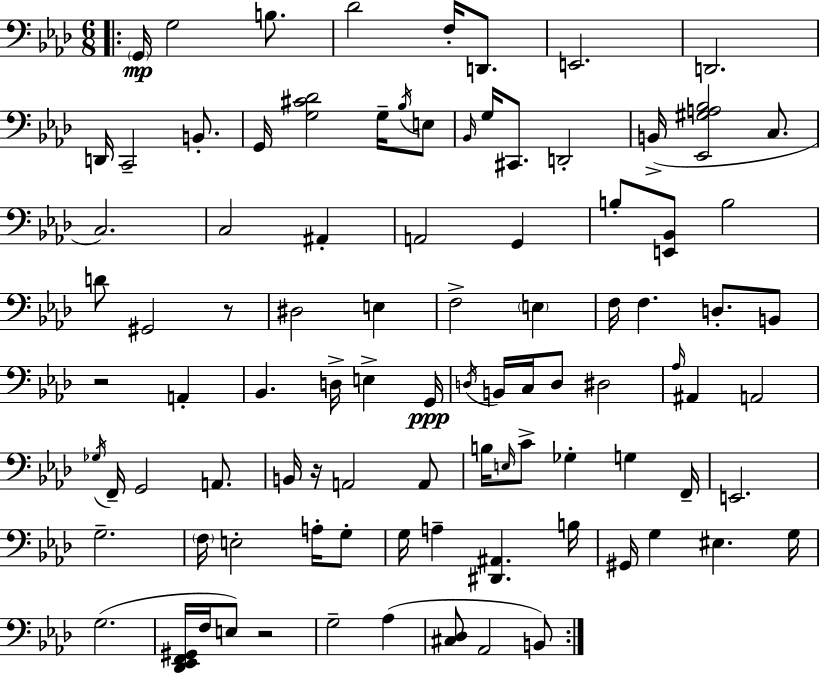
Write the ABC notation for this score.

X:1
T:
M:6/8
L:1/8
K:Fm clef=bass
|: !mp!G,,/2 G,4 =B,3/2 | D4 .F,/2 =D,,3/2 | =E,,6 | =D,,6 |
=D,,/2 !tenuto!C,,4 .=B,,3/2 | G,,/2 [G,^CD]4 !tenuto!G,/2 {/B,/2} =E, | {B,,/2} G,/2 ^C,,3/2 .=D,,4 | (!accent!=B,,/2 [E,,^G,=A,_B,]4 C,3/2 |
C,6) | C,4 .^A,,2 | =A,,4 G,,2 | .=B, [=E,,_B,,] =B,4 |
=D ^G,,4 z | ^D,4 =E,2 | !accent!F,4 =E,2 | F,/2 F,3 .=D,3/2 =B,, |
z4 .=A,,2 | B,,3 !accent!=D,/2 !accent!=E,2 !ppp!G,,/2 | {/=D,/2} =B,,/2 C,/2 =D, ^D,4 | {A,/2} ^A,,2 =A,,4 |
{/_G,/2} !tenuto!F,,/2 =G,,4 =A,,3/2 | =B,,/2 z/2 =A,,4 =A,, | =B,/2 {=E,/2} !accent!C ._G,2 =G,2 !tenuto!F,,/2 | =E,,6 |
!tenuto!G,6 | F,/2 .=E,4 .=A,/2 .G, | G,/2 !tenuto!=A,2 [^D,,^A,,]3 =B,/2 | ^G,,/2 =G,2 ^E,3 =G,/2 |
(G,6 | [D,,E,,F,,^G,,]/2 F,/2 =E,) z4 | !tenuto!G,4 (A,2 | [^C,D,] A,,4 =B,,) :|